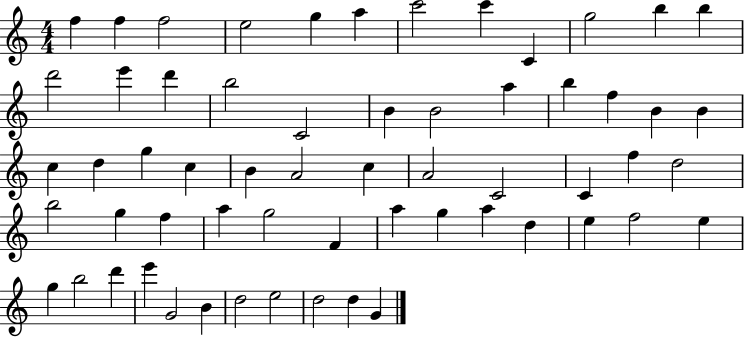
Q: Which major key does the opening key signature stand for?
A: C major